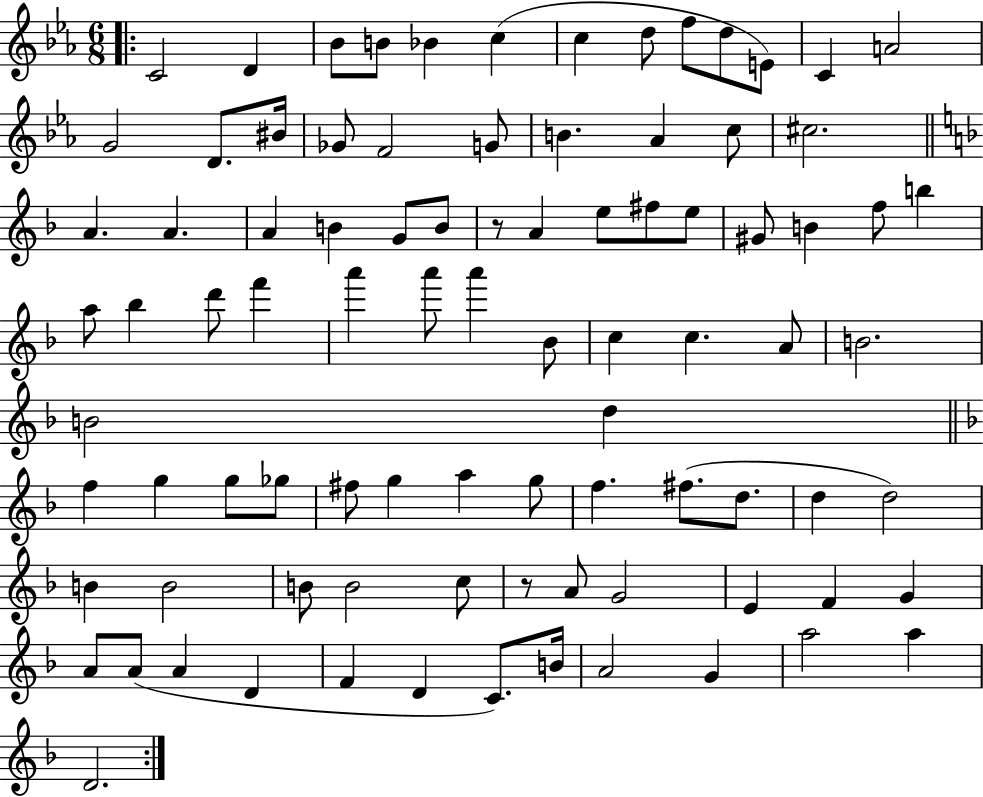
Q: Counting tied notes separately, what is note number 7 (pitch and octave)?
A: C5